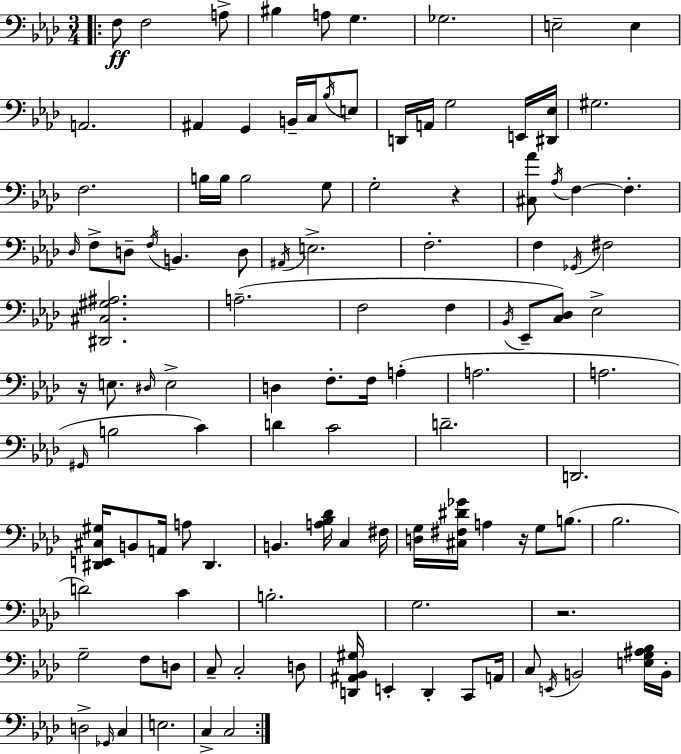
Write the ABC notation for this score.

X:1
T:
M:3/4
L:1/8
K:Ab clef=bass
|: !ff!F, F,4 !accent!=A, | ^B,2 =A, G,3 | _G,6 | !tenuto!=E,4 =E,2 |
=A,,6 | ^A,,2 G,,2 !tenuto!=B,,/2 C,/2 {/_B,/2} =E, | =D,,/2 =A,,/2 G,4 =E,,/2 [^D,,_E,]/2 | ^G,6 |
F,6 | =B,/2 =B,/2 =B,4 G, | .G,4 z2 | [^C,A] {/A,/2} F,2- .F,3 |
{D,/2} !accent!F, !tenuto!=D, {/F,/2} =B,,3 =D, | {/^A,,/2} !accent!=E,6 | .F,6 | F,2 {/_G,,/2} ^F,4 |
[^D,,^C,^G,^A,]6 | (!tenuto!=A,6 | F,4 F,2 | {/B,,/2} !tenuto!E,, [C,D,]) !accent!E,4 |
z/2 =E,3/2 {^D,/2} !accent!=E,4 | =D,2 .F,3/2 F,/2 (.=A,2 | =A,6 | =A,6 |
{^G,,/2} =B,4 C2) | =D2 C4 | !tenuto!=D6 | =D,,6 |
[^D,,=E,,^C,^G,]/2 =B,, =A,,/2 =A, ^D,,3 | =B,,3 [=A,_B,D]/2 C,2 ^F,/2 | [=D,G,]/2 [^C,^F,^D_G]/2 =A,2 z/2 =G, (=B,3/2 | B,6 |
=D4) C2 | .=B,6 | G,6 | z6 |
!tenuto!G,4 F, =D, | !tenuto!C, .C,4 =D, | [=D,,^A,,B,,^G,]/2 .=E,,2 .=D,,2 C,, =A,,/2 | C, {/=E,,/2} =B,,4 [=E,G,^A,_B,]/2 .=B,,/2 |
!accent!=D,4 {_G,,/2} C,2 | =E,6 | !accent!C,2 C,4 :|